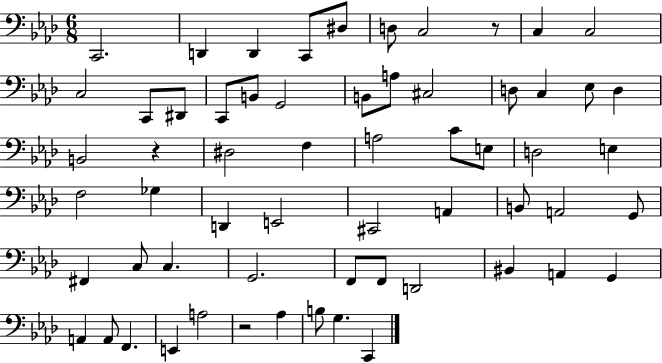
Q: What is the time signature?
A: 6/8